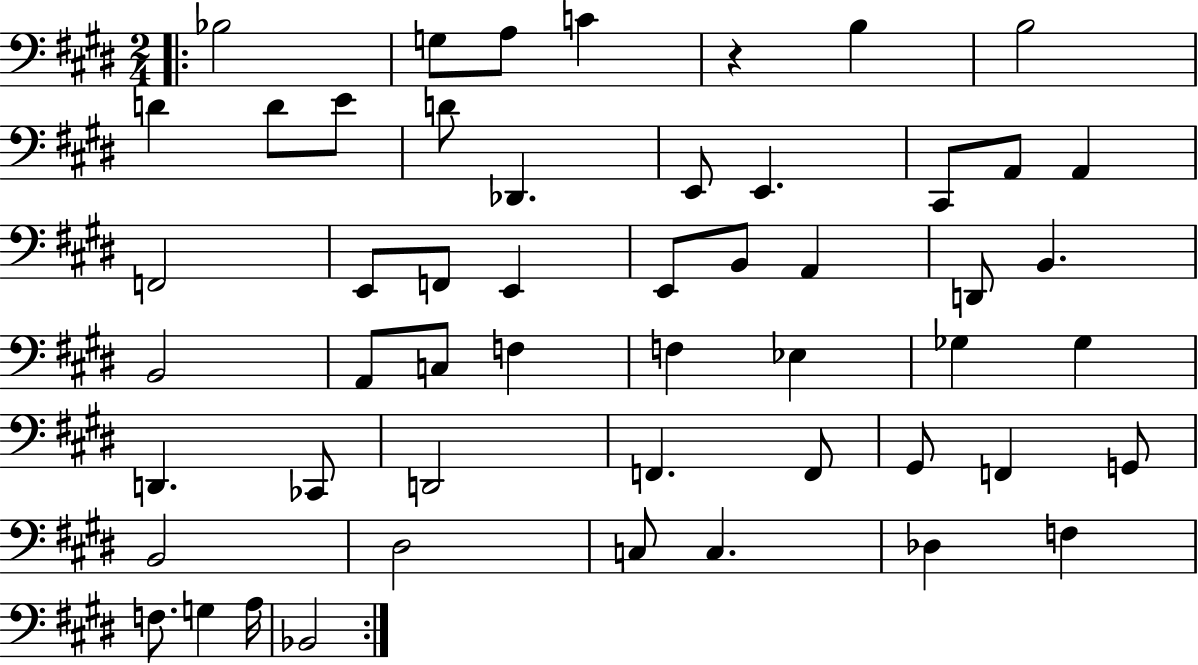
Bb3/h G3/e A3/e C4/q R/q B3/q B3/h D4/q D4/e E4/e D4/e Db2/q. E2/e E2/q. C#2/e A2/e A2/q F2/h E2/e F2/e E2/q E2/e B2/e A2/q D2/e B2/q. B2/h A2/e C3/e F3/q F3/q Eb3/q Gb3/q Gb3/q D2/q. Cb2/e D2/h F2/q. F2/e G#2/e F2/q G2/e B2/h D#3/h C3/e C3/q. Db3/q F3/q F3/e. G3/q A3/s Bb2/h